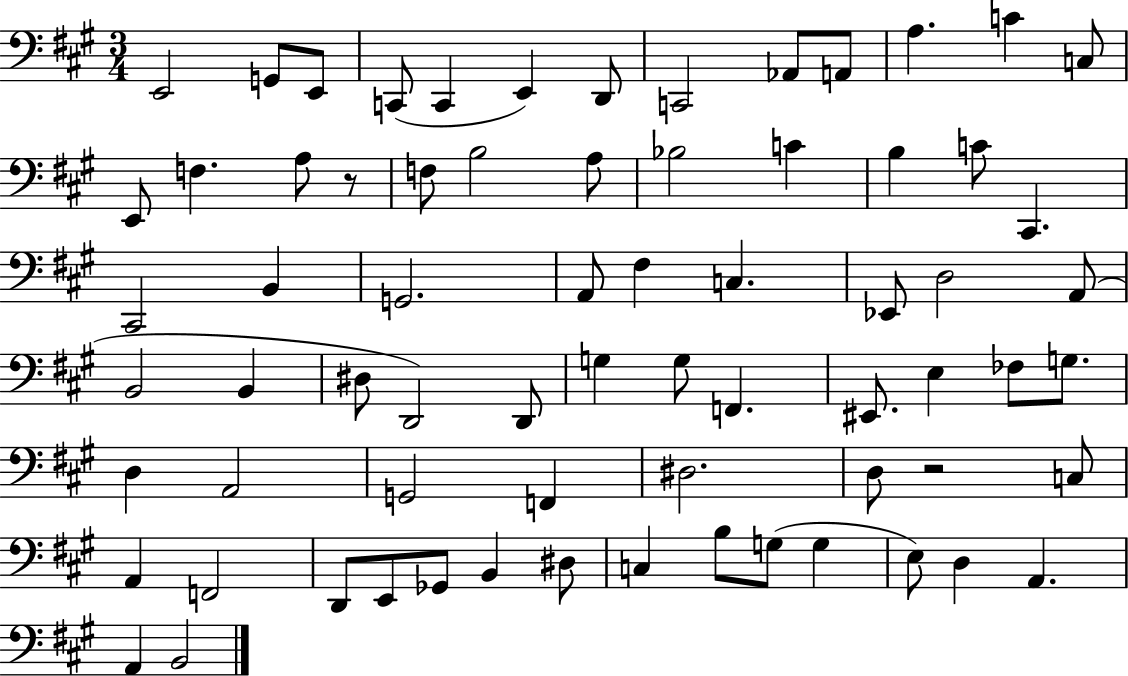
E2/h G2/e E2/e C2/e C2/q E2/q D2/e C2/h Ab2/e A2/e A3/q. C4/q C3/e E2/e F3/q. A3/e R/e F3/e B3/h A3/e Bb3/h C4/q B3/q C4/e C#2/q. C#2/h B2/q G2/h. A2/e F#3/q C3/q. Eb2/e D3/h A2/e B2/h B2/q D#3/e D2/h D2/e G3/q G3/e F2/q. E#2/e. E3/q Fb3/e G3/e. D3/q A2/h G2/h F2/q D#3/h. D3/e R/h C3/e A2/q F2/h D2/e E2/e Gb2/e B2/q D#3/e C3/q B3/e G3/e G3/q E3/e D3/q A2/q. A2/q B2/h